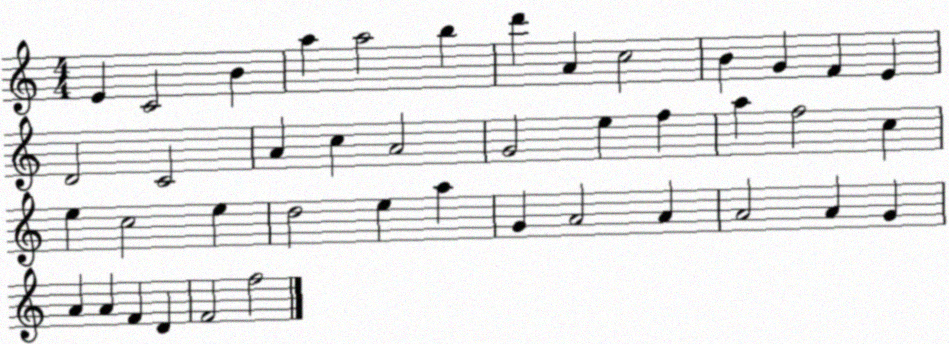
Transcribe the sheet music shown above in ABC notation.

X:1
T:
M:4/4
L:1/8
K:C
E2 C4 B2 | a2 a4 b2 | d'2 A2 c4 | B2 G2 F2 E2 |
D4 C4 | A2 c2 A4 | G4 e2 f2 | a2 f4 c2 |
e2 c4 e2 | d4 e2 a2 | G2 A4 A2 | A4 A2 G2 |
A2 A2 F2 D2 | F4 f4 |]